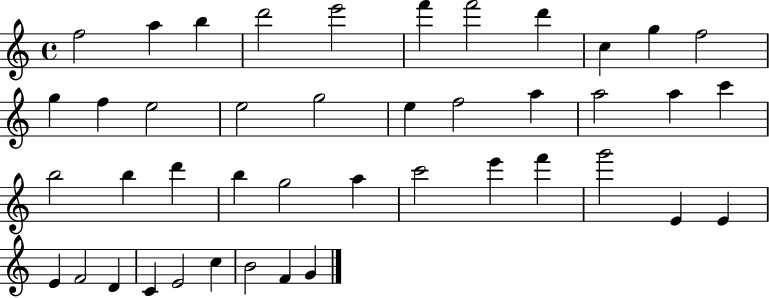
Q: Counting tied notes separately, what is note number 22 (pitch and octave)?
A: C6